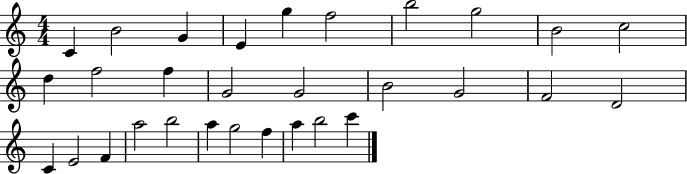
{
  \clef treble
  \numericTimeSignature
  \time 4/4
  \key c \major
  c'4 b'2 g'4 | e'4 g''4 f''2 | b''2 g''2 | b'2 c''2 | \break d''4 f''2 f''4 | g'2 g'2 | b'2 g'2 | f'2 d'2 | \break c'4 e'2 f'4 | a''2 b''2 | a''4 g''2 f''4 | a''4 b''2 c'''4 | \break \bar "|."
}